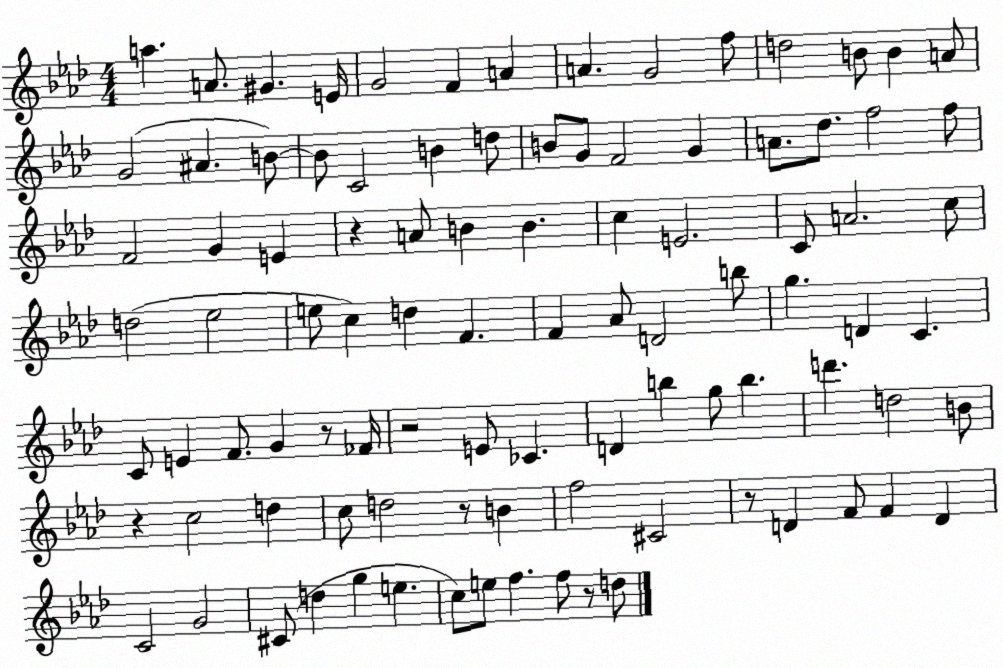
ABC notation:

X:1
T:
M:4/4
L:1/8
K:Ab
=a3 =A3/2 ^G3 =E/2 | G4 F2 =A2 | =A3 G4 f | =d4 =B =B2 =A |
(G4 ^A3 =B-) | =B C4 =B2 =d | =B G F4 G2 | =A3/2 d3/2 f4 f |
F4 G2 =E2 | z2 =A =B2 =B3 | c2 =E6 | C =A6 c |
(=d4 e4 | =e c2) =d2 F3 | F2 A =D4 =b | g3 =D2 C3 |
C =E2 F3/2 G2 z _F/2 | z4 =E _C3 | =D2 =b2 g =b3 | =d'3 =d4 =B |
z2 c4 =d2 | c =d4 z =B2 | f4 ^C4 | z =D2 F F2 =D2 |
C4 G4 | (^C =d2 g2 =e3 | c) =e f3 f z =d |]